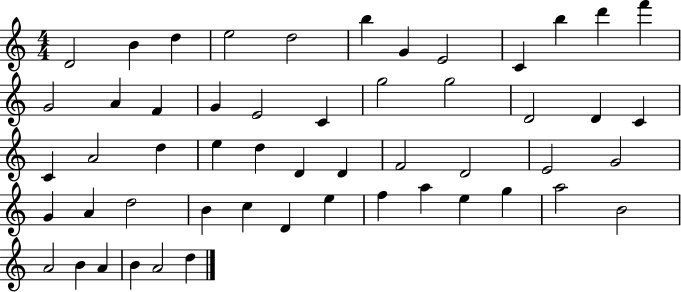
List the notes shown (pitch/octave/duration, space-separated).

D4/h B4/q D5/q E5/h D5/h B5/q G4/q E4/h C4/q B5/q D6/q F6/q G4/h A4/q F4/q G4/q E4/h C4/q G5/h G5/h D4/h D4/q C4/q C4/q A4/h D5/q E5/q D5/q D4/q D4/q F4/h D4/h E4/h G4/h G4/q A4/q D5/h B4/q C5/q D4/q E5/q F5/q A5/q E5/q G5/q A5/h B4/h A4/h B4/q A4/q B4/q A4/h D5/q